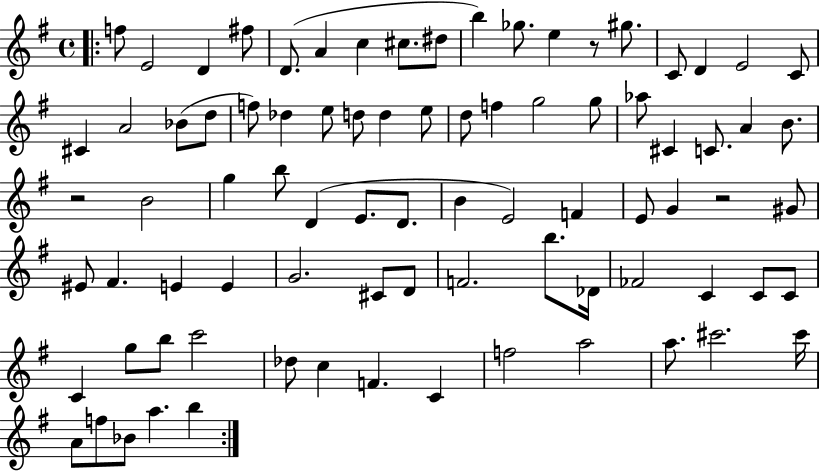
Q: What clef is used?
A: treble